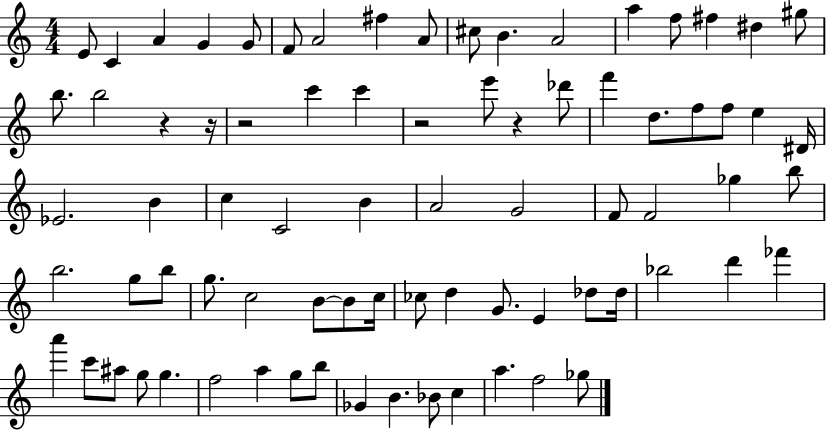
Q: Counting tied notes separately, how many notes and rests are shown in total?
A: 78